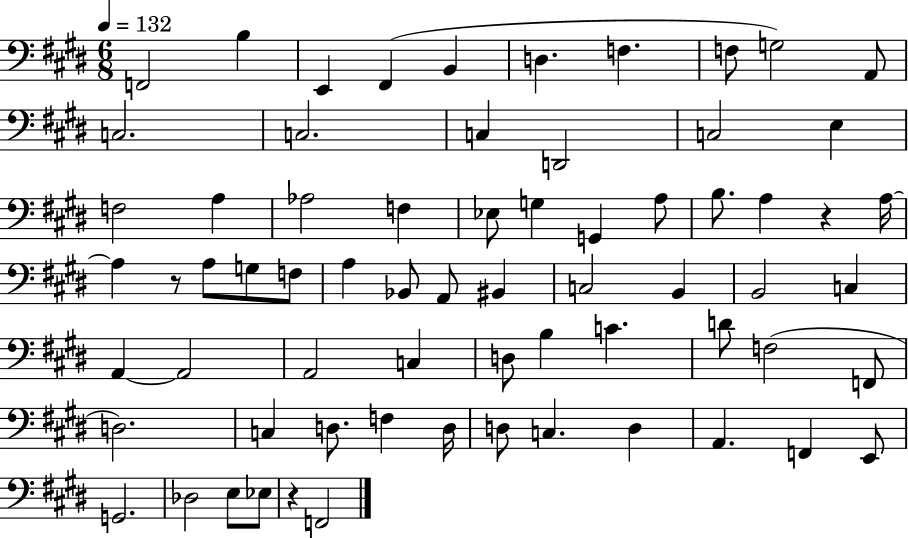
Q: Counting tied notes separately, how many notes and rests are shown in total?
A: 68